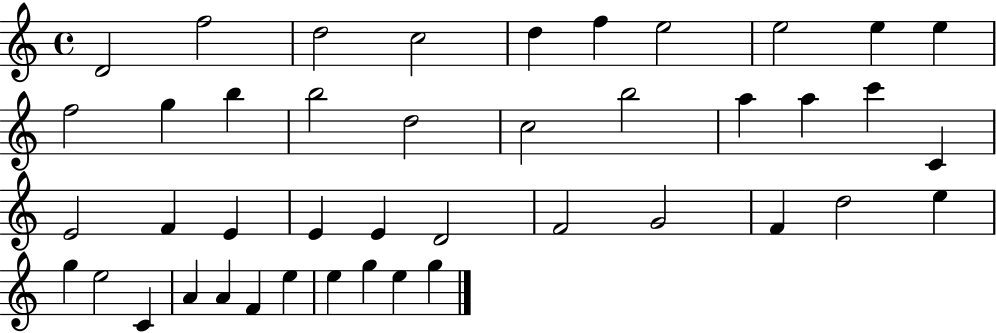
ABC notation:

X:1
T:
M:C
L:1/8
K:C
D4 f4 | d4 c4 | d2 f2 e4 | e4 e2 e2 |
f4 g2 b2 | b4 d4 | c4 b4 | a2 a2 c'2 C2 |
E4 F2 E2 | E2 E2 D4 | F4 G4 | F2 d4 e2 |
g2 e4 C2 | A2 A2 F2 e2 | e2 g2 e2 g2 |]